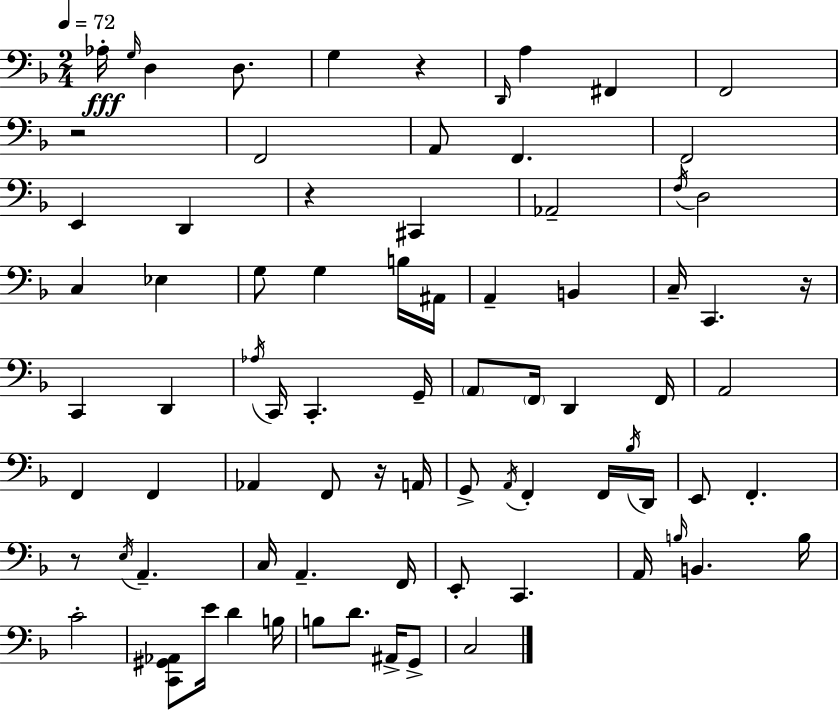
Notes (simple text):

Ab3/s {G3/s} D3/q D3/e. G3/q R/q {D2/s} A3/q F#2/q F2/h R/h F2/h A2/e F2/q. F2/h E2/q D2/q R/q C#2/q Ab2/h {F3/s} D3/h C3/q Eb3/q G3/e G3/q B3/s A#2/s A2/q B2/q C3/s C2/q. R/s C2/q D2/q {Ab3/s} C2/s C2/q. G2/s A2/e F2/s D2/q F2/s A2/h F2/q F2/q Ab2/q F2/e R/s A2/s G2/e {A2/s} F2/q F2/s {Bb3/s} D2/s E2/e F2/q. R/e {E3/s} A2/q. C3/s A2/q. F2/s E2/e C2/q. A2/s {B3/s} B2/q. B3/s C4/h [C2,G#2,Ab2]/e E4/s D4/q B3/s B3/e D4/e. A#2/s G2/e C3/h